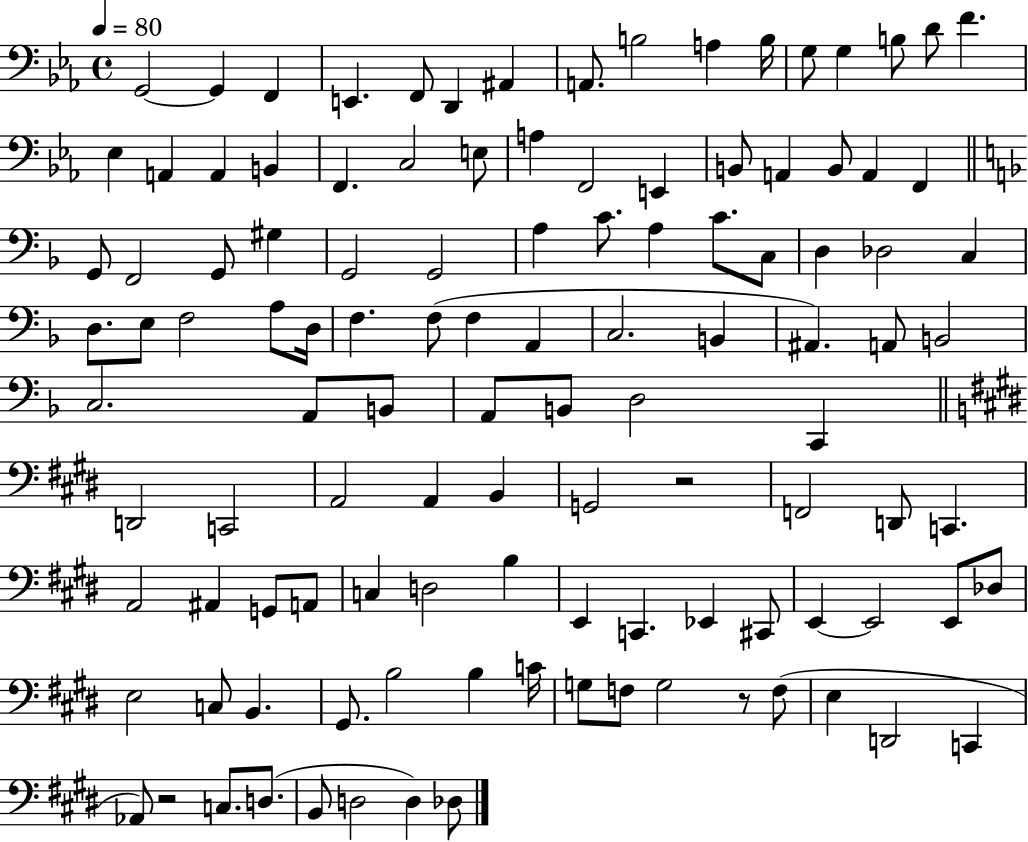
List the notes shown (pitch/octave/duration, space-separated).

G2/h G2/q F2/q E2/q. F2/e D2/q A#2/q A2/e. B3/h A3/q B3/s G3/e G3/q B3/e D4/e F4/q. Eb3/q A2/q A2/q B2/q F2/q. C3/h E3/e A3/q F2/h E2/q B2/e A2/q B2/e A2/q F2/q G2/e F2/h G2/e G#3/q G2/h G2/h A3/q C4/e. A3/q C4/e. C3/e D3/q Db3/h C3/q D3/e. E3/e F3/h A3/e D3/s F3/q. F3/e F3/q A2/q C3/h. B2/q A#2/q. A2/e B2/h C3/h. A2/e B2/e A2/e B2/e D3/h C2/q D2/h C2/h A2/h A2/q B2/q G2/h R/h F2/h D2/e C2/q. A2/h A#2/q G2/e A2/e C3/q D3/h B3/q E2/q C2/q. Eb2/q C#2/e E2/q E2/h E2/e Db3/e E3/h C3/e B2/q. G#2/e. B3/h B3/q C4/s G3/e F3/e G3/h R/e F3/e E3/q D2/h C2/q Ab2/e R/h C3/e. D3/e. B2/e D3/h D3/q Db3/e